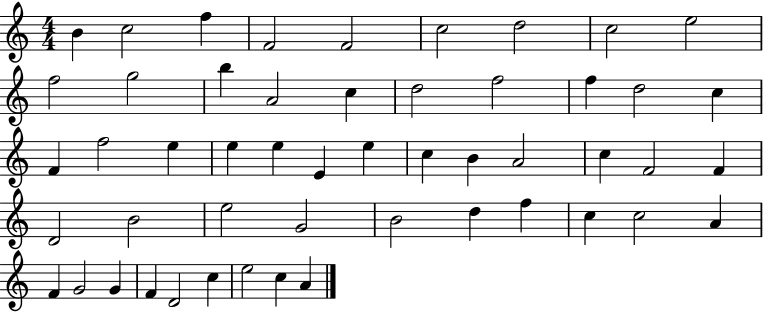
X:1
T:
M:4/4
L:1/8
K:C
B2 c4 f2 | F4 F4 | c4 d4 | c4 e4 |
f4 g4 | b2 A4 c2 | d4 f4 | f2 d4 c2 |
F2 f4 e2 | e2 e2 E2 e2 | c2 B2 A4 | c2 F4 F2 |
D4 B4 | e4 G4 | B4 d2 f2 | c2 c4 A2 |
F2 G4 G2 | F2 D4 c2 | e4 c2 A2 |]